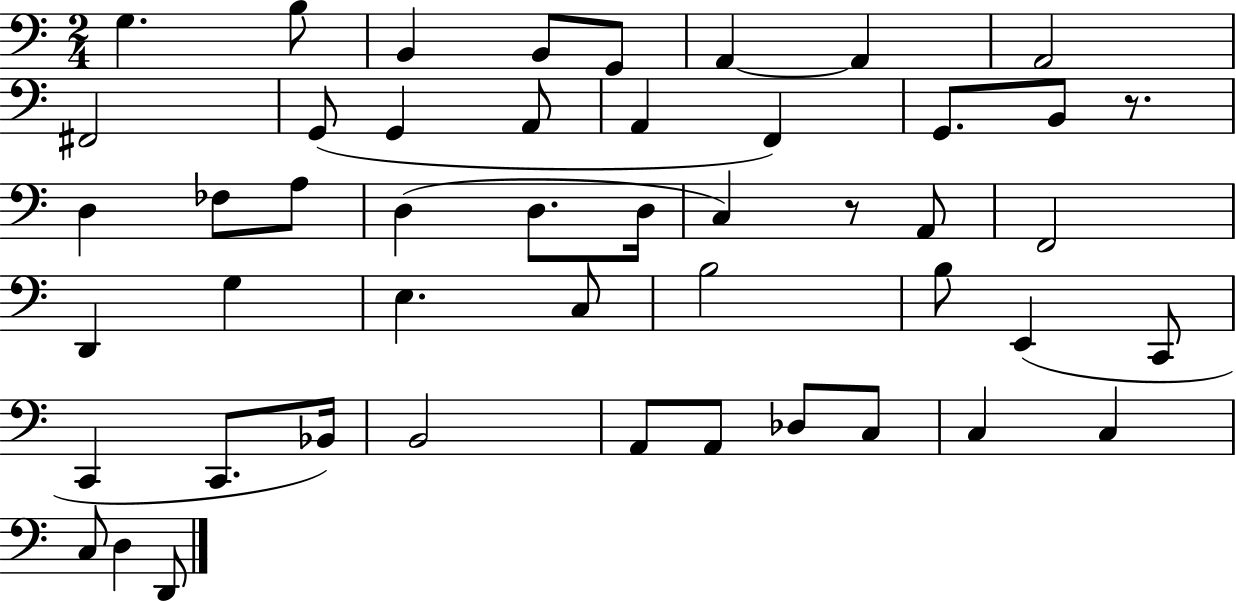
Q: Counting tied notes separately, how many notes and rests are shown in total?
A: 48